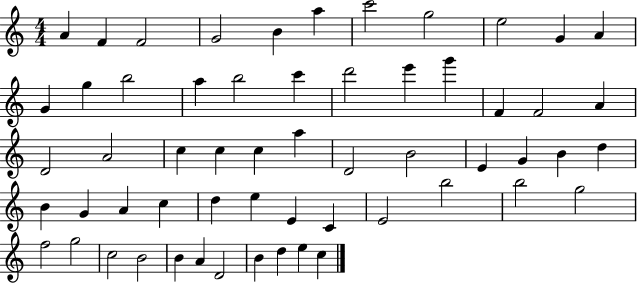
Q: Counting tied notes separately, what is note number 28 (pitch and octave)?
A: C5